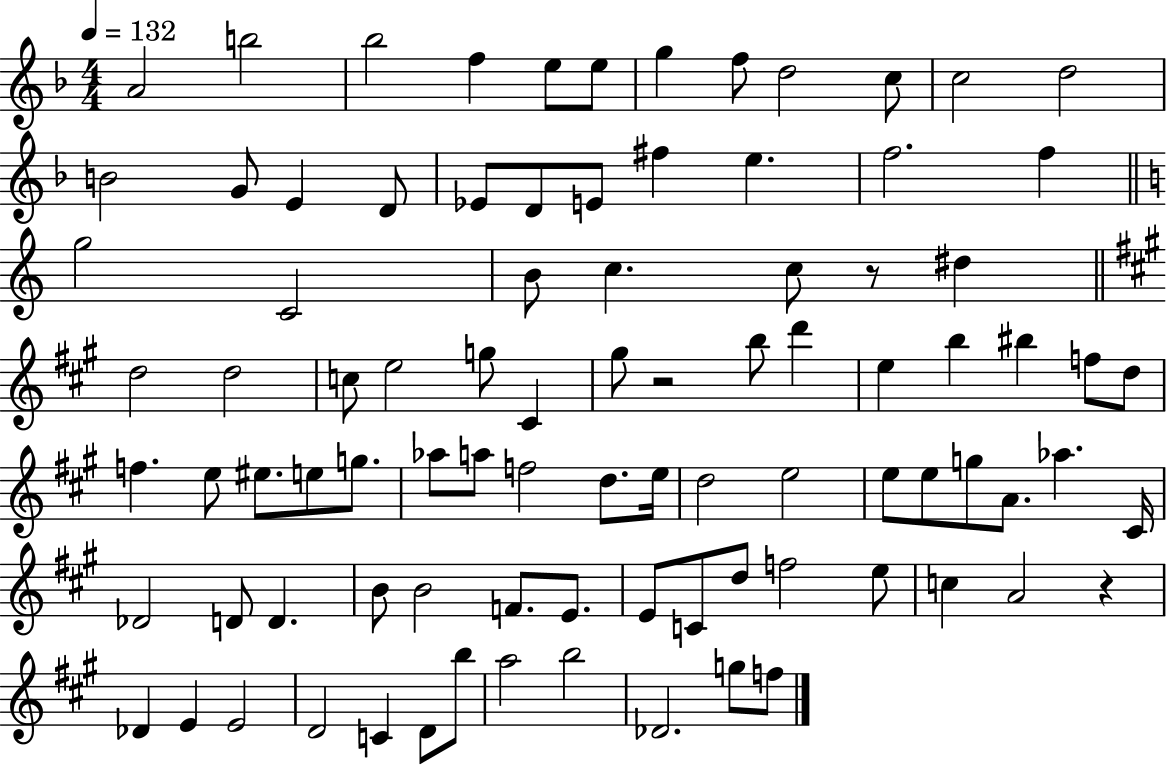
{
  \clef treble
  \numericTimeSignature
  \time 4/4
  \key f \major
  \tempo 4 = 132
  a'2 b''2 | bes''2 f''4 e''8 e''8 | g''4 f''8 d''2 c''8 | c''2 d''2 | \break b'2 g'8 e'4 d'8 | ees'8 d'8 e'8 fis''4 e''4. | f''2. f''4 | \bar "||" \break \key c \major g''2 c'2 | b'8 c''4. c''8 r8 dis''4 | \bar "||" \break \key a \major d''2 d''2 | c''8 e''2 g''8 cis'4 | gis''8 r2 b''8 d'''4 | e''4 b''4 bis''4 f''8 d''8 | \break f''4. e''8 eis''8. e''8 g''8. | aes''8 a''8 f''2 d''8. e''16 | d''2 e''2 | e''8 e''8 g''8 a'8. aes''4. cis'16 | \break des'2 d'8 d'4. | b'8 b'2 f'8. e'8. | e'8 c'8 d''8 f''2 e''8 | c''4 a'2 r4 | \break des'4 e'4 e'2 | d'2 c'4 d'8 b''8 | a''2 b''2 | des'2. g''8 f''8 | \break \bar "|."
}